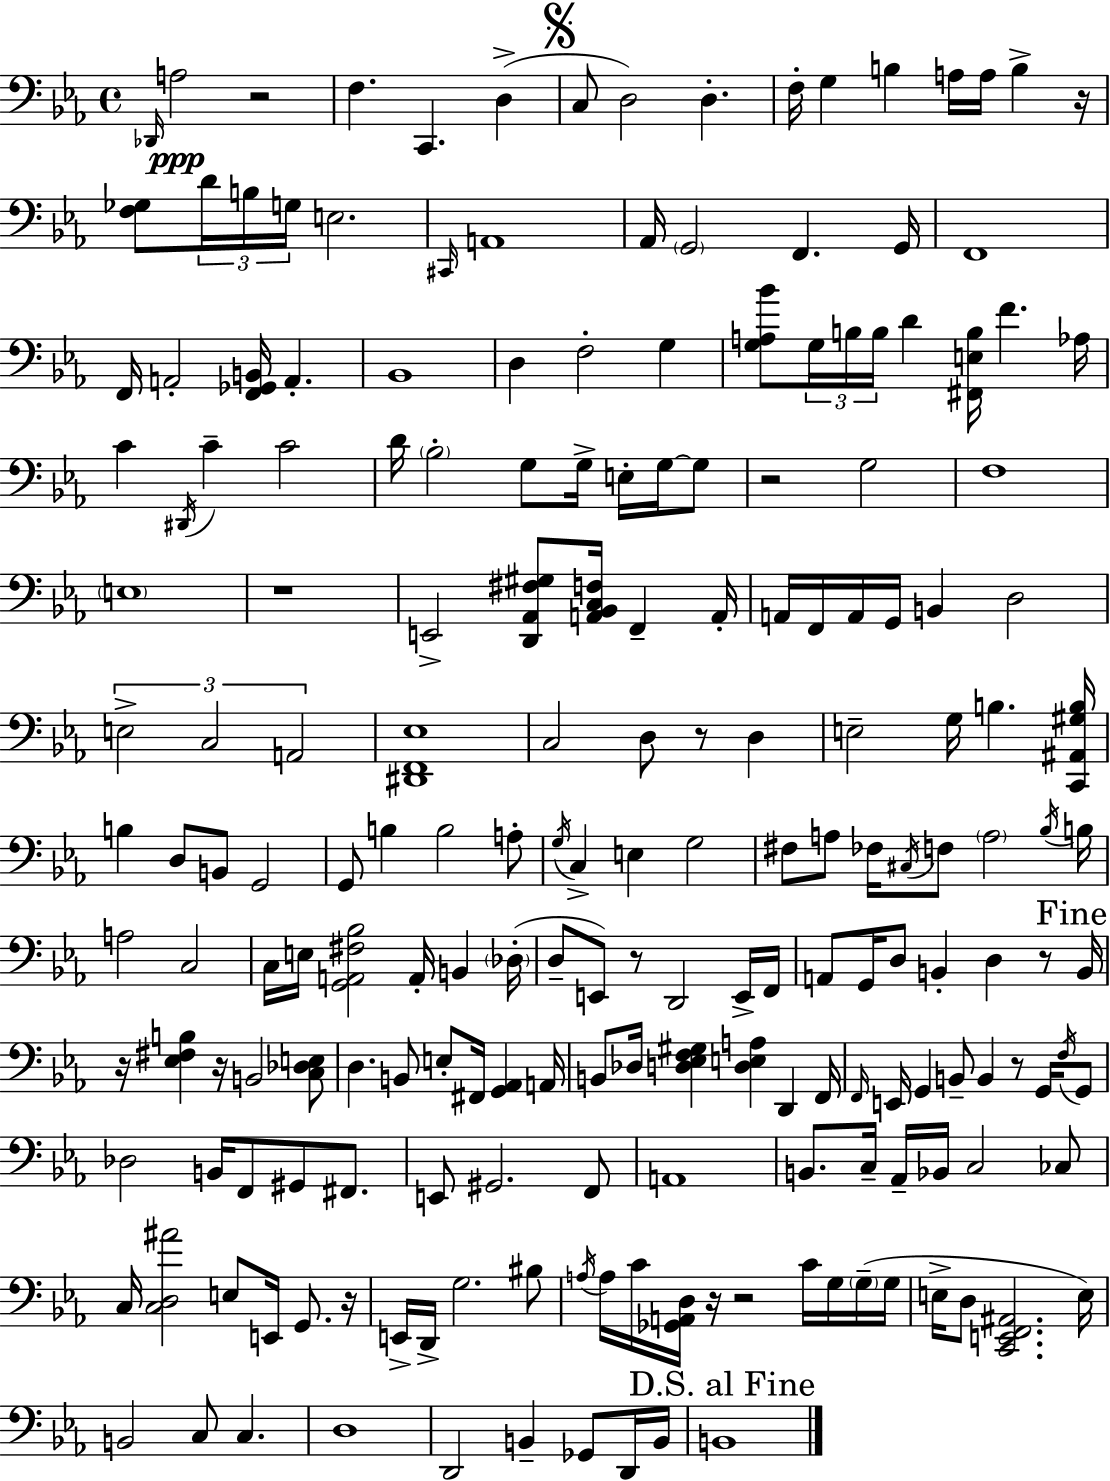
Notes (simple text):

{Db2/s} A3/h R/h F3/q. C2/q. D3/q C3/e D3/h D3/q. F3/s G3/q B3/q A3/s A3/s B3/q R/s [F3,Gb3]/e 3(D4/s B3/s G3/s) E3/h. {C#2/s} A2/w Ab2/s G2/h F2/q. G2/s F2/w F2/s A2/h [F2,Gb2,B2]/s A2/q. Bb2/w D3/q F3/h G3/q [G3,A3,Bb4]/e 3(G3/s B3/s B3/s) D4/q [F#2,E3,B3]/s F4/q. Ab3/s C4/q {D#2/s} C4/q C4/h D4/s Bb3/h G3/e G3/s E3/s G3/s G3/e R/h G3/h F3/w E3/w R/w E2/h [D2,Ab2,F#3,G#3]/e [A2,Bb2,C3,F3]/s F2/q A2/s A2/s F2/s A2/s G2/s B2/q D3/h 3(E3/h C3/h A2/h) [D#2,F2,Eb3]/w C3/h D3/e R/e D3/q E3/h G3/s B3/q. [C2,A#2,G#3,B3]/s B3/q D3/e B2/e G2/h G2/e B3/q B3/h A3/e {G3/s} C3/q E3/q G3/h F#3/e A3/e Fb3/s {C#3/s} F3/e A3/h {Bb3/s} B3/s A3/h C3/h C3/s E3/s [G2,A2,F#3,Bb3]/h A2/s B2/q Db3/s D3/e E2/e R/e D2/h E2/s F2/s A2/e G2/s D3/e B2/q D3/q R/e B2/s R/s [Eb3,F#3,B3]/q R/s B2/h [C3,Db3,E3]/e D3/q. B2/e E3/e F#2/s [G2,Ab2]/q A2/s B2/e Db3/s [D3,Eb3,F3,G#3]/q [D3,E3,A3]/q D2/q F2/s {F2/s} E2/s G2/q B2/e B2/q R/e G2/s {F3/s} G2/e Db3/h B2/s F2/e G#2/e F#2/e. E2/e G#2/h. F2/e A2/w B2/e. C3/s Ab2/s Bb2/s C3/h Cb3/e C3/s [C3,D3,A#4]/h E3/e E2/s G2/e. R/s E2/s D2/s G3/h. B#3/e {A3/s} A3/s C4/s [Gb2,A2,D3]/s R/s R/h C4/s G3/s G3/s G3/s E3/s D3/e [C2,E2,F2,A#2]/h. E3/s B2/h C3/e C3/q. D3/w D2/h B2/q Gb2/e D2/s B2/s B2/w